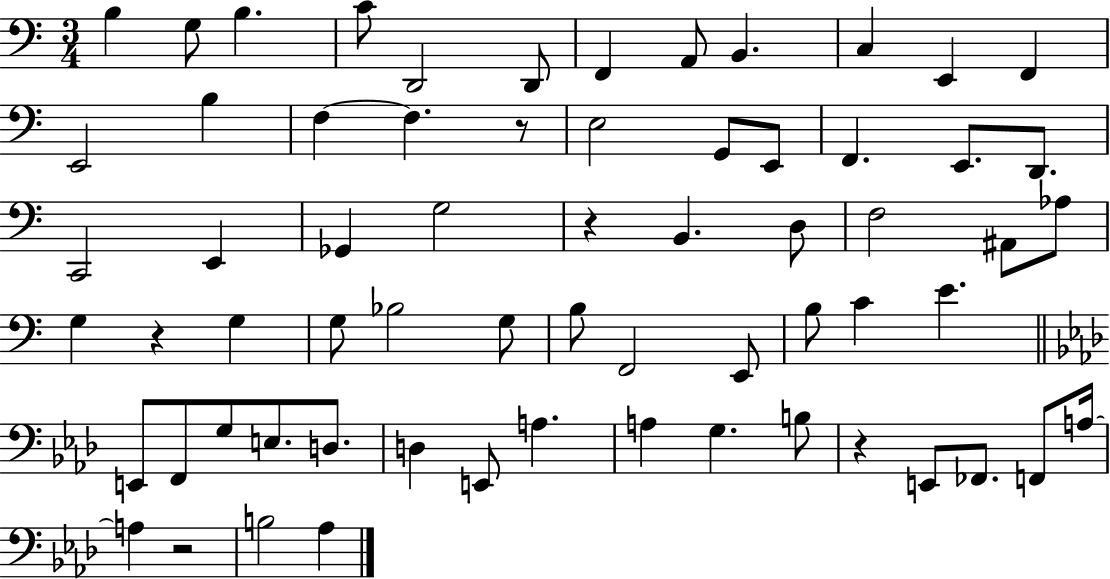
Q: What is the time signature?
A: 3/4